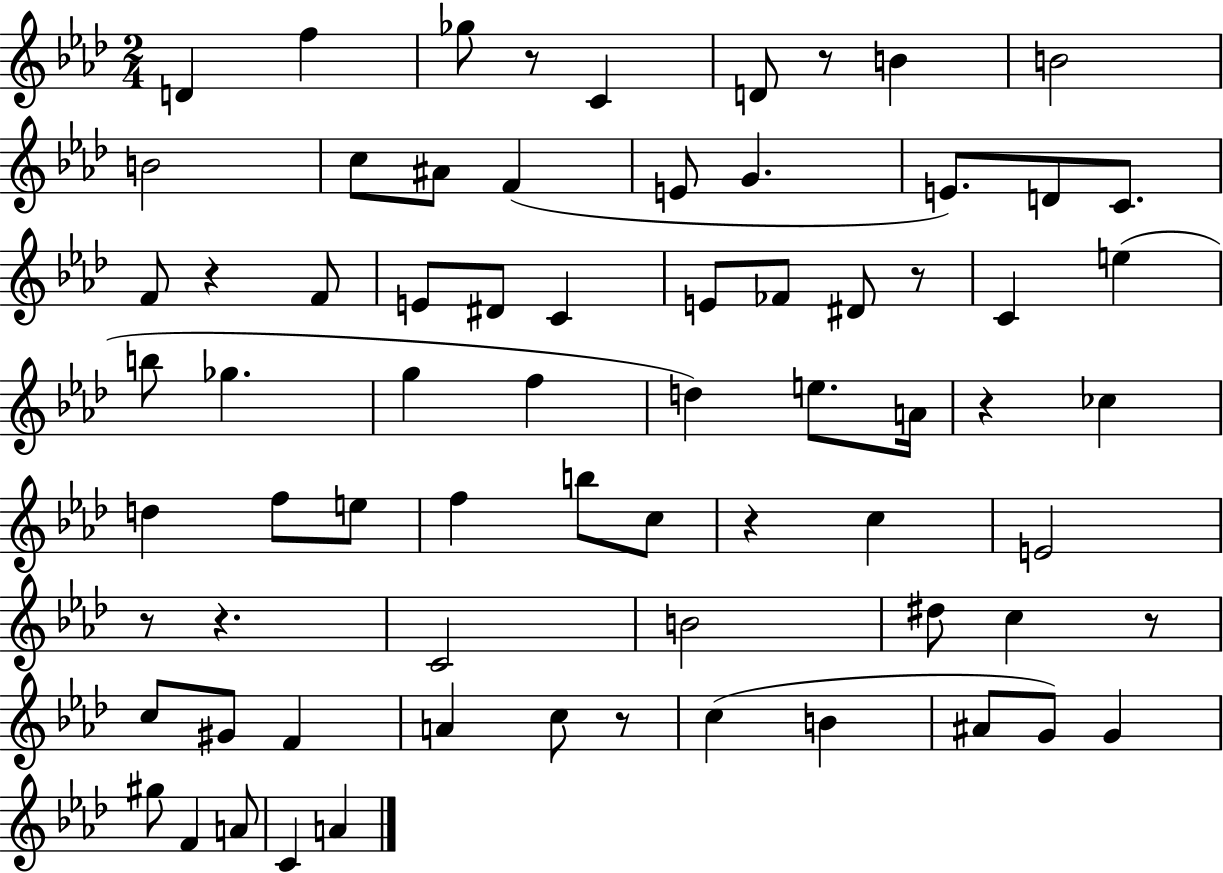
D4/q F5/q Gb5/e R/e C4/q D4/e R/e B4/q B4/h B4/h C5/e A#4/e F4/q E4/e G4/q. E4/e. D4/e C4/e. F4/e R/q F4/e E4/e D#4/e C4/q E4/e Fb4/e D#4/e R/e C4/q E5/q B5/e Gb5/q. G5/q F5/q D5/q E5/e. A4/s R/q Cb5/q D5/q F5/e E5/e F5/q B5/e C5/e R/q C5/q E4/h R/e R/q. C4/h B4/h D#5/e C5/q R/e C5/e G#4/e F4/q A4/q C5/e R/e C5/q B4/q A#4/e G4/e G4/q G#5/e F4/q A4/e C4/q A4/q